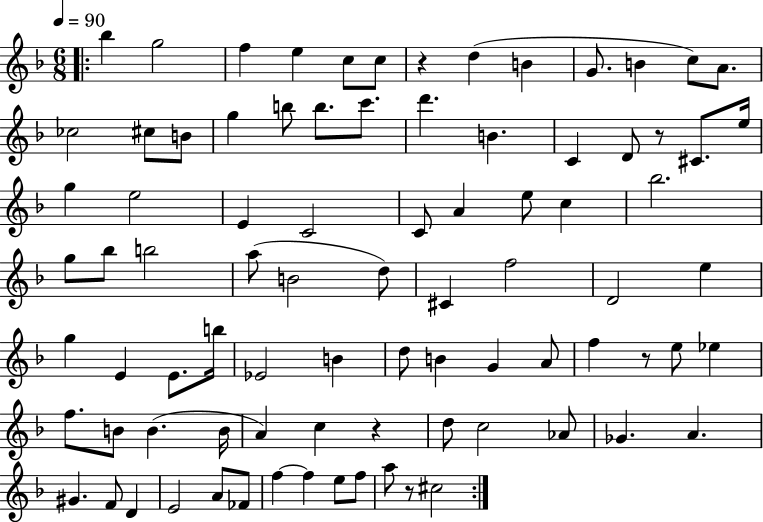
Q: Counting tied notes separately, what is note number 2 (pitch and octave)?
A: G5